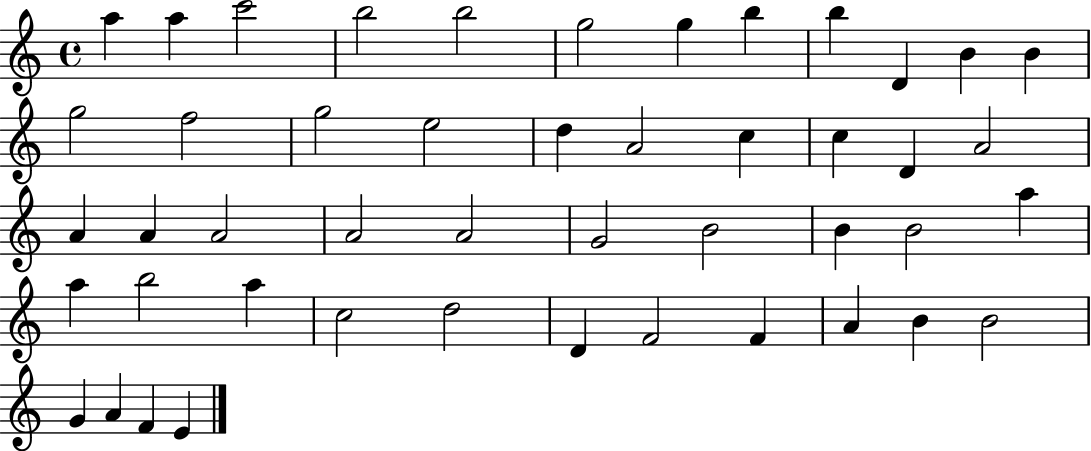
X:1
T:
M:C
L:1/8
K:C
a2 a2 c'4 | b4 b4 | g4 g2 b2 | b2 D2 B2 B2 |
g4 f4 | g4 e4 | d2 A4 c2 | c2 D2 A4 |
A2 A2 A4 | A4 A4 | G4 B4 | B2 B4 a2 |
a2 b4 a2 | c4 d4 | D2 F4 F2 | A2 B2 B4 |
G2 A2 F2 E2 |]